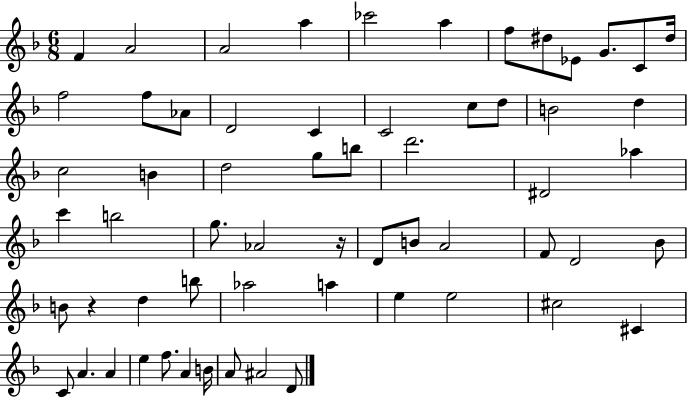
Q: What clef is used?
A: treble